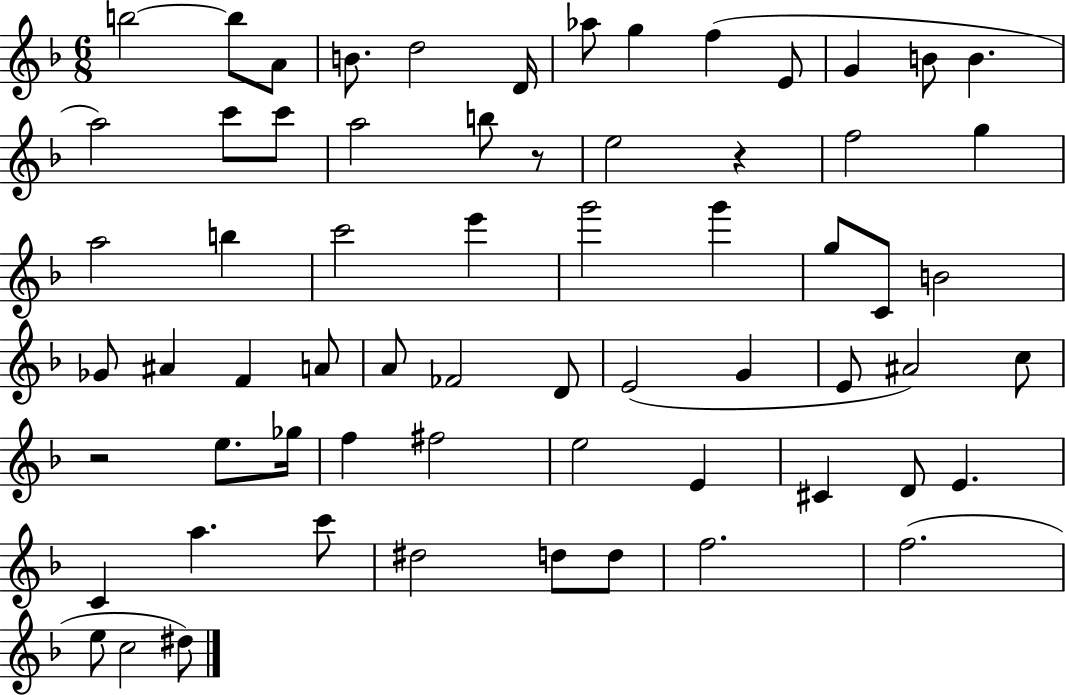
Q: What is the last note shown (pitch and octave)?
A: D#5